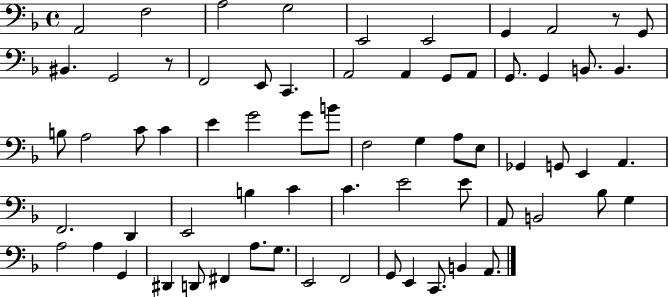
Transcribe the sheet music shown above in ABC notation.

X:1
T:
M:C
L:1/8
K:F clef=bass
A,,4 F,4 | A,4 G,4 | E,,4 E,,4 | G,,2 A,,4 z G,, |
^B,,3 G,,4 z | F,,4 E,, C,,3 | A,,4 A,,2 G,, A,, | G,,3/2 G,,2 =B,,3/2 =B,,3 |
=B, A,4 C C2 | E2 G4 G =B | F,4 G,2 A, E, | _G,,2 =G,, E,,2 A,,3 |
F,,6 D,,2 | E,,4 =B,2 C2 | C3 E4 E | A,, =B,,4 _B, G,2 |
A,4 A,2 G,,2 | ^D,,2 =D,, ^F,,2 A,3/2 G,3/2 | E,,4 F,,4 | G,, E,,2 C,,3/2 =B,,2 A,,3/2 |]